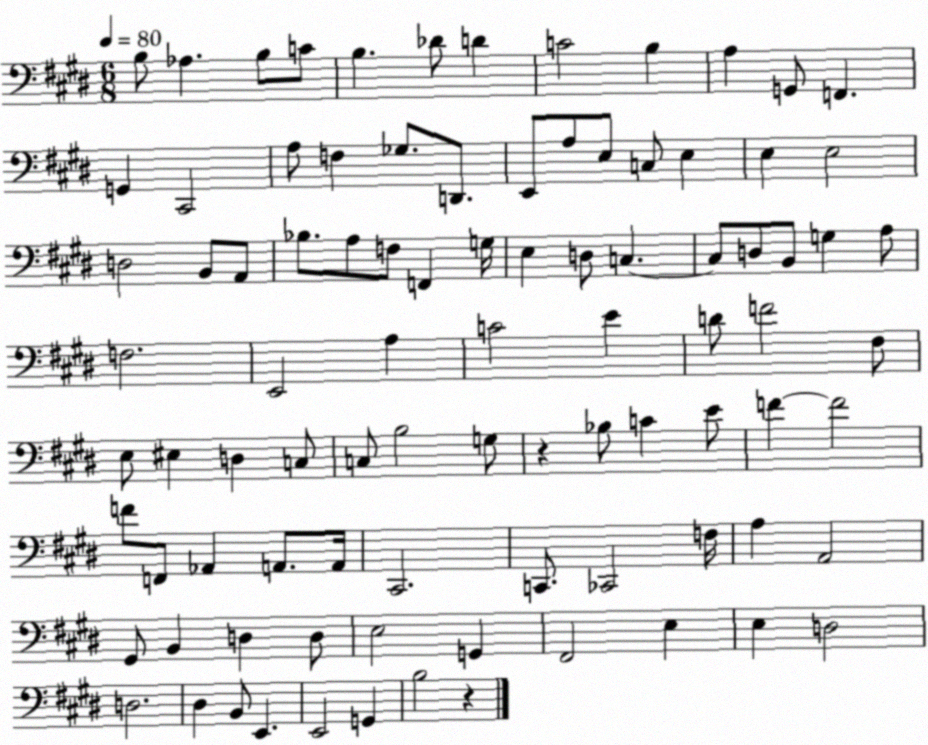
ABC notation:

X:1
T:
M:6/8
L:1/8
Q:1/4=80
K:E clef=bass
B, _A,3 B, =C | B,3 _D =D2 | =C4 B,2 | A,2 =G,, =F,,3 |
=G,,2 C,,4 | A, =F,2 _G,3/2 =D,,3/2 | E,, A, E, =C, E,2 | E,2 E,4 |
=D,4 B,, A,, | _B,3/2 A, =F, =F,,2 =G,/2 | E,2 =D, =C,3- | =C, =D, B,, =G,2 A, |
=F,6 | E,,4 A,2 | =C4 E2 | =D =F4 ^F, |
E, ^E,2 =D,2 =C, | =C, B,4 =G, | z2 _B, =C2 E | =F2- =F4 |
=F =F,, _A,,2 =A,,3/2 =A,,/2 | C,,6 | =C,,3/2 _C,,4 =F,/2 | A,2 A,,4 |
G,, B,,2 =D,2 =D, | E,4 =G,,2 | F,,4 E,2 | E,2 =D,4 |
=D,6 | D,2 B,, E,,3 | E,,4 =G,,2 | B,4 z2 |]